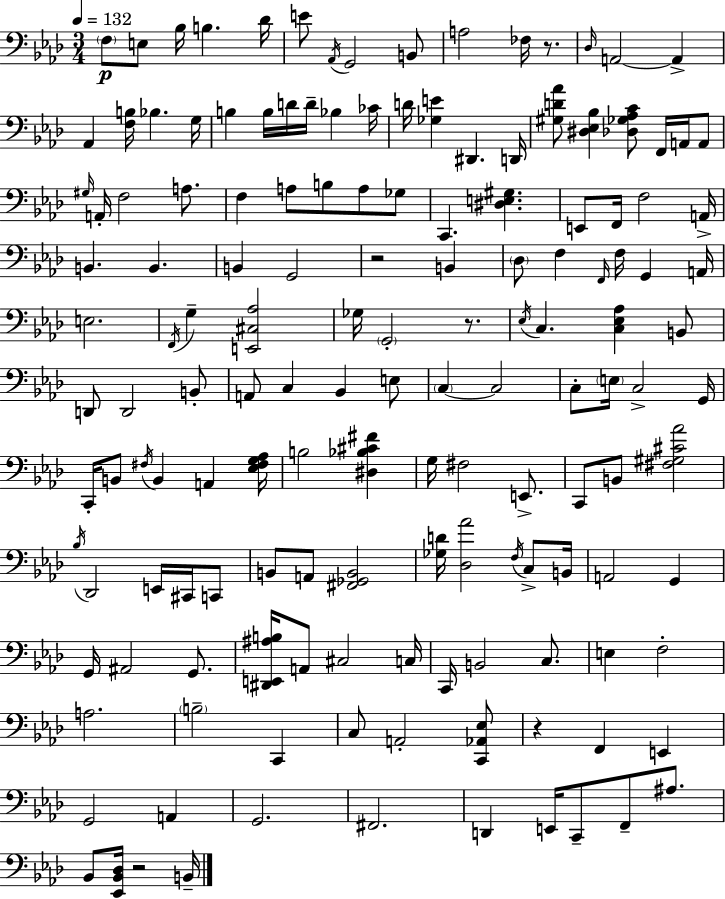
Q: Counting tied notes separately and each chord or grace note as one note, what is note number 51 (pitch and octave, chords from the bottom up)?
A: B2